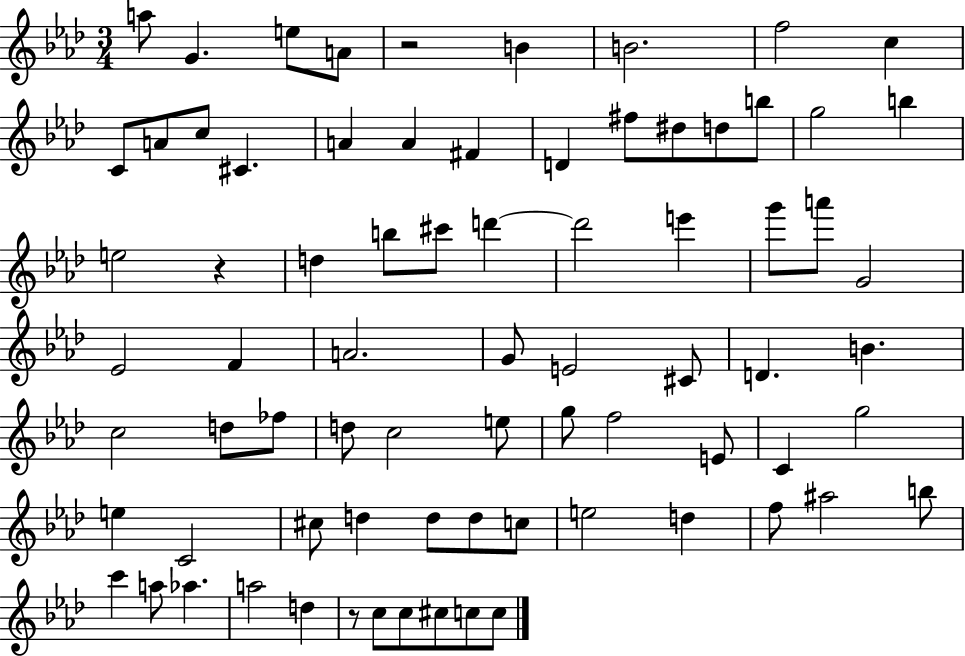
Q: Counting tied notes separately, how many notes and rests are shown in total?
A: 76